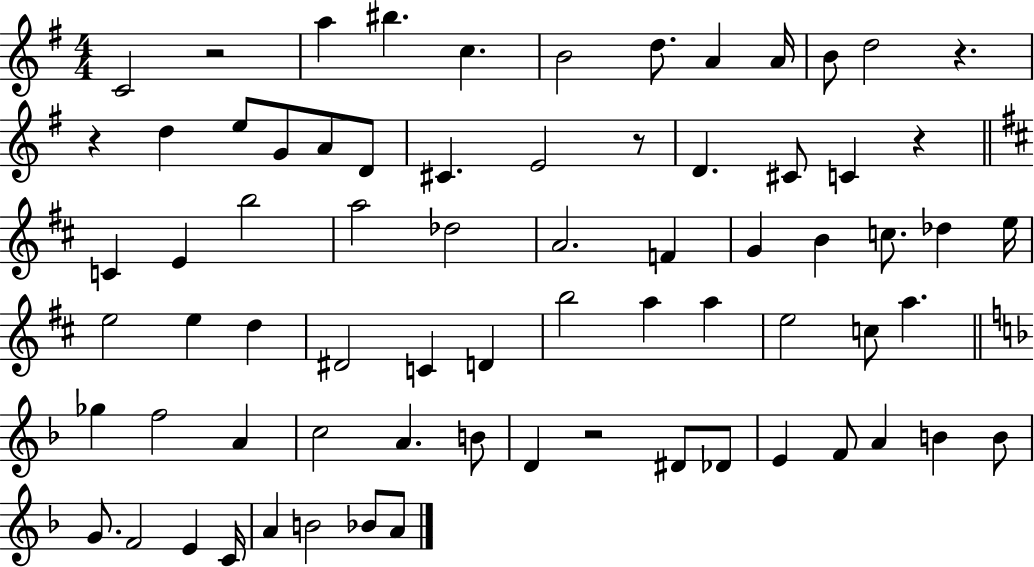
C4/h R/h A5/q B#5/q. C5/q. B4/h D5/e. A4/q A4/s B4/e D5/h R/q. R/q D5/q E5/e G4/e A4/e D4/e C#4/q. E4/h R/e D4/q. C#4/e C4/q R/q C4/q E4/q B5/h A5/h Db5/h A4/h. F4/q G4/q B4/q C5/e. Db5/q E5/s E5/h E5/q D5/q D#4/h C4/q D4/q B5/h A5/q A5/q E5/h C5/e A5/q. Gb5/q F5/h A4/q C5/h A4/q. B4/e D4/q R/h D#4/e Db4/e E4/q F4/e A4/q B4/q B4/e G4/e. F4/h E4/q C4/s A4/q B4/h Bb4/e A4/e